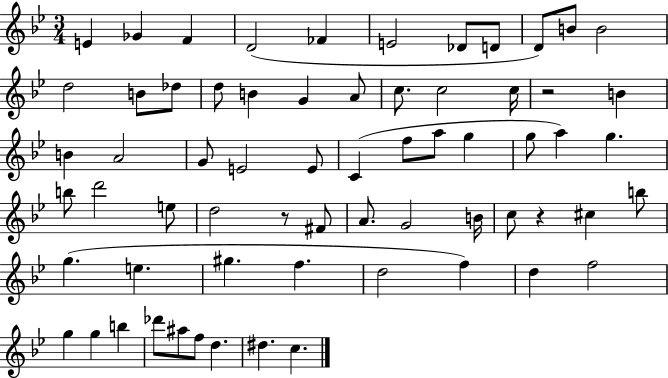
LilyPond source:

{
  \clef treble
  \numericTimeSignature
  \time 3/4
  \key bes \major
  e'4 ges'4 f'4 | d'2( fes'4 | e'2 des'8 d'8 | d'8) b'8 b'2 | \break d''2 b'8 des''8 | d''8 b'4 g'4 a'8 | c''8. c''2 c''16 | r2 b'4 | \break b'4 a'2 | g'8 e'2 e'8 | c'4( f''8 a''8 g''4 | g''8 a''4) g''4. | \break b''8 d'''2 e''8 | d''2 r8 fis'8 | a'8. g'2 b'16 | c''8 r4 cis''4 b''8 | \break g''4.( e''4. | gis''4. f''4. | d''2 f''4) | d''4 f''2 | \break g''4 g''4 b''4 | des'''8 ais''8 f''8 d''4. | dis''4. c''4. | \bar "|."
}